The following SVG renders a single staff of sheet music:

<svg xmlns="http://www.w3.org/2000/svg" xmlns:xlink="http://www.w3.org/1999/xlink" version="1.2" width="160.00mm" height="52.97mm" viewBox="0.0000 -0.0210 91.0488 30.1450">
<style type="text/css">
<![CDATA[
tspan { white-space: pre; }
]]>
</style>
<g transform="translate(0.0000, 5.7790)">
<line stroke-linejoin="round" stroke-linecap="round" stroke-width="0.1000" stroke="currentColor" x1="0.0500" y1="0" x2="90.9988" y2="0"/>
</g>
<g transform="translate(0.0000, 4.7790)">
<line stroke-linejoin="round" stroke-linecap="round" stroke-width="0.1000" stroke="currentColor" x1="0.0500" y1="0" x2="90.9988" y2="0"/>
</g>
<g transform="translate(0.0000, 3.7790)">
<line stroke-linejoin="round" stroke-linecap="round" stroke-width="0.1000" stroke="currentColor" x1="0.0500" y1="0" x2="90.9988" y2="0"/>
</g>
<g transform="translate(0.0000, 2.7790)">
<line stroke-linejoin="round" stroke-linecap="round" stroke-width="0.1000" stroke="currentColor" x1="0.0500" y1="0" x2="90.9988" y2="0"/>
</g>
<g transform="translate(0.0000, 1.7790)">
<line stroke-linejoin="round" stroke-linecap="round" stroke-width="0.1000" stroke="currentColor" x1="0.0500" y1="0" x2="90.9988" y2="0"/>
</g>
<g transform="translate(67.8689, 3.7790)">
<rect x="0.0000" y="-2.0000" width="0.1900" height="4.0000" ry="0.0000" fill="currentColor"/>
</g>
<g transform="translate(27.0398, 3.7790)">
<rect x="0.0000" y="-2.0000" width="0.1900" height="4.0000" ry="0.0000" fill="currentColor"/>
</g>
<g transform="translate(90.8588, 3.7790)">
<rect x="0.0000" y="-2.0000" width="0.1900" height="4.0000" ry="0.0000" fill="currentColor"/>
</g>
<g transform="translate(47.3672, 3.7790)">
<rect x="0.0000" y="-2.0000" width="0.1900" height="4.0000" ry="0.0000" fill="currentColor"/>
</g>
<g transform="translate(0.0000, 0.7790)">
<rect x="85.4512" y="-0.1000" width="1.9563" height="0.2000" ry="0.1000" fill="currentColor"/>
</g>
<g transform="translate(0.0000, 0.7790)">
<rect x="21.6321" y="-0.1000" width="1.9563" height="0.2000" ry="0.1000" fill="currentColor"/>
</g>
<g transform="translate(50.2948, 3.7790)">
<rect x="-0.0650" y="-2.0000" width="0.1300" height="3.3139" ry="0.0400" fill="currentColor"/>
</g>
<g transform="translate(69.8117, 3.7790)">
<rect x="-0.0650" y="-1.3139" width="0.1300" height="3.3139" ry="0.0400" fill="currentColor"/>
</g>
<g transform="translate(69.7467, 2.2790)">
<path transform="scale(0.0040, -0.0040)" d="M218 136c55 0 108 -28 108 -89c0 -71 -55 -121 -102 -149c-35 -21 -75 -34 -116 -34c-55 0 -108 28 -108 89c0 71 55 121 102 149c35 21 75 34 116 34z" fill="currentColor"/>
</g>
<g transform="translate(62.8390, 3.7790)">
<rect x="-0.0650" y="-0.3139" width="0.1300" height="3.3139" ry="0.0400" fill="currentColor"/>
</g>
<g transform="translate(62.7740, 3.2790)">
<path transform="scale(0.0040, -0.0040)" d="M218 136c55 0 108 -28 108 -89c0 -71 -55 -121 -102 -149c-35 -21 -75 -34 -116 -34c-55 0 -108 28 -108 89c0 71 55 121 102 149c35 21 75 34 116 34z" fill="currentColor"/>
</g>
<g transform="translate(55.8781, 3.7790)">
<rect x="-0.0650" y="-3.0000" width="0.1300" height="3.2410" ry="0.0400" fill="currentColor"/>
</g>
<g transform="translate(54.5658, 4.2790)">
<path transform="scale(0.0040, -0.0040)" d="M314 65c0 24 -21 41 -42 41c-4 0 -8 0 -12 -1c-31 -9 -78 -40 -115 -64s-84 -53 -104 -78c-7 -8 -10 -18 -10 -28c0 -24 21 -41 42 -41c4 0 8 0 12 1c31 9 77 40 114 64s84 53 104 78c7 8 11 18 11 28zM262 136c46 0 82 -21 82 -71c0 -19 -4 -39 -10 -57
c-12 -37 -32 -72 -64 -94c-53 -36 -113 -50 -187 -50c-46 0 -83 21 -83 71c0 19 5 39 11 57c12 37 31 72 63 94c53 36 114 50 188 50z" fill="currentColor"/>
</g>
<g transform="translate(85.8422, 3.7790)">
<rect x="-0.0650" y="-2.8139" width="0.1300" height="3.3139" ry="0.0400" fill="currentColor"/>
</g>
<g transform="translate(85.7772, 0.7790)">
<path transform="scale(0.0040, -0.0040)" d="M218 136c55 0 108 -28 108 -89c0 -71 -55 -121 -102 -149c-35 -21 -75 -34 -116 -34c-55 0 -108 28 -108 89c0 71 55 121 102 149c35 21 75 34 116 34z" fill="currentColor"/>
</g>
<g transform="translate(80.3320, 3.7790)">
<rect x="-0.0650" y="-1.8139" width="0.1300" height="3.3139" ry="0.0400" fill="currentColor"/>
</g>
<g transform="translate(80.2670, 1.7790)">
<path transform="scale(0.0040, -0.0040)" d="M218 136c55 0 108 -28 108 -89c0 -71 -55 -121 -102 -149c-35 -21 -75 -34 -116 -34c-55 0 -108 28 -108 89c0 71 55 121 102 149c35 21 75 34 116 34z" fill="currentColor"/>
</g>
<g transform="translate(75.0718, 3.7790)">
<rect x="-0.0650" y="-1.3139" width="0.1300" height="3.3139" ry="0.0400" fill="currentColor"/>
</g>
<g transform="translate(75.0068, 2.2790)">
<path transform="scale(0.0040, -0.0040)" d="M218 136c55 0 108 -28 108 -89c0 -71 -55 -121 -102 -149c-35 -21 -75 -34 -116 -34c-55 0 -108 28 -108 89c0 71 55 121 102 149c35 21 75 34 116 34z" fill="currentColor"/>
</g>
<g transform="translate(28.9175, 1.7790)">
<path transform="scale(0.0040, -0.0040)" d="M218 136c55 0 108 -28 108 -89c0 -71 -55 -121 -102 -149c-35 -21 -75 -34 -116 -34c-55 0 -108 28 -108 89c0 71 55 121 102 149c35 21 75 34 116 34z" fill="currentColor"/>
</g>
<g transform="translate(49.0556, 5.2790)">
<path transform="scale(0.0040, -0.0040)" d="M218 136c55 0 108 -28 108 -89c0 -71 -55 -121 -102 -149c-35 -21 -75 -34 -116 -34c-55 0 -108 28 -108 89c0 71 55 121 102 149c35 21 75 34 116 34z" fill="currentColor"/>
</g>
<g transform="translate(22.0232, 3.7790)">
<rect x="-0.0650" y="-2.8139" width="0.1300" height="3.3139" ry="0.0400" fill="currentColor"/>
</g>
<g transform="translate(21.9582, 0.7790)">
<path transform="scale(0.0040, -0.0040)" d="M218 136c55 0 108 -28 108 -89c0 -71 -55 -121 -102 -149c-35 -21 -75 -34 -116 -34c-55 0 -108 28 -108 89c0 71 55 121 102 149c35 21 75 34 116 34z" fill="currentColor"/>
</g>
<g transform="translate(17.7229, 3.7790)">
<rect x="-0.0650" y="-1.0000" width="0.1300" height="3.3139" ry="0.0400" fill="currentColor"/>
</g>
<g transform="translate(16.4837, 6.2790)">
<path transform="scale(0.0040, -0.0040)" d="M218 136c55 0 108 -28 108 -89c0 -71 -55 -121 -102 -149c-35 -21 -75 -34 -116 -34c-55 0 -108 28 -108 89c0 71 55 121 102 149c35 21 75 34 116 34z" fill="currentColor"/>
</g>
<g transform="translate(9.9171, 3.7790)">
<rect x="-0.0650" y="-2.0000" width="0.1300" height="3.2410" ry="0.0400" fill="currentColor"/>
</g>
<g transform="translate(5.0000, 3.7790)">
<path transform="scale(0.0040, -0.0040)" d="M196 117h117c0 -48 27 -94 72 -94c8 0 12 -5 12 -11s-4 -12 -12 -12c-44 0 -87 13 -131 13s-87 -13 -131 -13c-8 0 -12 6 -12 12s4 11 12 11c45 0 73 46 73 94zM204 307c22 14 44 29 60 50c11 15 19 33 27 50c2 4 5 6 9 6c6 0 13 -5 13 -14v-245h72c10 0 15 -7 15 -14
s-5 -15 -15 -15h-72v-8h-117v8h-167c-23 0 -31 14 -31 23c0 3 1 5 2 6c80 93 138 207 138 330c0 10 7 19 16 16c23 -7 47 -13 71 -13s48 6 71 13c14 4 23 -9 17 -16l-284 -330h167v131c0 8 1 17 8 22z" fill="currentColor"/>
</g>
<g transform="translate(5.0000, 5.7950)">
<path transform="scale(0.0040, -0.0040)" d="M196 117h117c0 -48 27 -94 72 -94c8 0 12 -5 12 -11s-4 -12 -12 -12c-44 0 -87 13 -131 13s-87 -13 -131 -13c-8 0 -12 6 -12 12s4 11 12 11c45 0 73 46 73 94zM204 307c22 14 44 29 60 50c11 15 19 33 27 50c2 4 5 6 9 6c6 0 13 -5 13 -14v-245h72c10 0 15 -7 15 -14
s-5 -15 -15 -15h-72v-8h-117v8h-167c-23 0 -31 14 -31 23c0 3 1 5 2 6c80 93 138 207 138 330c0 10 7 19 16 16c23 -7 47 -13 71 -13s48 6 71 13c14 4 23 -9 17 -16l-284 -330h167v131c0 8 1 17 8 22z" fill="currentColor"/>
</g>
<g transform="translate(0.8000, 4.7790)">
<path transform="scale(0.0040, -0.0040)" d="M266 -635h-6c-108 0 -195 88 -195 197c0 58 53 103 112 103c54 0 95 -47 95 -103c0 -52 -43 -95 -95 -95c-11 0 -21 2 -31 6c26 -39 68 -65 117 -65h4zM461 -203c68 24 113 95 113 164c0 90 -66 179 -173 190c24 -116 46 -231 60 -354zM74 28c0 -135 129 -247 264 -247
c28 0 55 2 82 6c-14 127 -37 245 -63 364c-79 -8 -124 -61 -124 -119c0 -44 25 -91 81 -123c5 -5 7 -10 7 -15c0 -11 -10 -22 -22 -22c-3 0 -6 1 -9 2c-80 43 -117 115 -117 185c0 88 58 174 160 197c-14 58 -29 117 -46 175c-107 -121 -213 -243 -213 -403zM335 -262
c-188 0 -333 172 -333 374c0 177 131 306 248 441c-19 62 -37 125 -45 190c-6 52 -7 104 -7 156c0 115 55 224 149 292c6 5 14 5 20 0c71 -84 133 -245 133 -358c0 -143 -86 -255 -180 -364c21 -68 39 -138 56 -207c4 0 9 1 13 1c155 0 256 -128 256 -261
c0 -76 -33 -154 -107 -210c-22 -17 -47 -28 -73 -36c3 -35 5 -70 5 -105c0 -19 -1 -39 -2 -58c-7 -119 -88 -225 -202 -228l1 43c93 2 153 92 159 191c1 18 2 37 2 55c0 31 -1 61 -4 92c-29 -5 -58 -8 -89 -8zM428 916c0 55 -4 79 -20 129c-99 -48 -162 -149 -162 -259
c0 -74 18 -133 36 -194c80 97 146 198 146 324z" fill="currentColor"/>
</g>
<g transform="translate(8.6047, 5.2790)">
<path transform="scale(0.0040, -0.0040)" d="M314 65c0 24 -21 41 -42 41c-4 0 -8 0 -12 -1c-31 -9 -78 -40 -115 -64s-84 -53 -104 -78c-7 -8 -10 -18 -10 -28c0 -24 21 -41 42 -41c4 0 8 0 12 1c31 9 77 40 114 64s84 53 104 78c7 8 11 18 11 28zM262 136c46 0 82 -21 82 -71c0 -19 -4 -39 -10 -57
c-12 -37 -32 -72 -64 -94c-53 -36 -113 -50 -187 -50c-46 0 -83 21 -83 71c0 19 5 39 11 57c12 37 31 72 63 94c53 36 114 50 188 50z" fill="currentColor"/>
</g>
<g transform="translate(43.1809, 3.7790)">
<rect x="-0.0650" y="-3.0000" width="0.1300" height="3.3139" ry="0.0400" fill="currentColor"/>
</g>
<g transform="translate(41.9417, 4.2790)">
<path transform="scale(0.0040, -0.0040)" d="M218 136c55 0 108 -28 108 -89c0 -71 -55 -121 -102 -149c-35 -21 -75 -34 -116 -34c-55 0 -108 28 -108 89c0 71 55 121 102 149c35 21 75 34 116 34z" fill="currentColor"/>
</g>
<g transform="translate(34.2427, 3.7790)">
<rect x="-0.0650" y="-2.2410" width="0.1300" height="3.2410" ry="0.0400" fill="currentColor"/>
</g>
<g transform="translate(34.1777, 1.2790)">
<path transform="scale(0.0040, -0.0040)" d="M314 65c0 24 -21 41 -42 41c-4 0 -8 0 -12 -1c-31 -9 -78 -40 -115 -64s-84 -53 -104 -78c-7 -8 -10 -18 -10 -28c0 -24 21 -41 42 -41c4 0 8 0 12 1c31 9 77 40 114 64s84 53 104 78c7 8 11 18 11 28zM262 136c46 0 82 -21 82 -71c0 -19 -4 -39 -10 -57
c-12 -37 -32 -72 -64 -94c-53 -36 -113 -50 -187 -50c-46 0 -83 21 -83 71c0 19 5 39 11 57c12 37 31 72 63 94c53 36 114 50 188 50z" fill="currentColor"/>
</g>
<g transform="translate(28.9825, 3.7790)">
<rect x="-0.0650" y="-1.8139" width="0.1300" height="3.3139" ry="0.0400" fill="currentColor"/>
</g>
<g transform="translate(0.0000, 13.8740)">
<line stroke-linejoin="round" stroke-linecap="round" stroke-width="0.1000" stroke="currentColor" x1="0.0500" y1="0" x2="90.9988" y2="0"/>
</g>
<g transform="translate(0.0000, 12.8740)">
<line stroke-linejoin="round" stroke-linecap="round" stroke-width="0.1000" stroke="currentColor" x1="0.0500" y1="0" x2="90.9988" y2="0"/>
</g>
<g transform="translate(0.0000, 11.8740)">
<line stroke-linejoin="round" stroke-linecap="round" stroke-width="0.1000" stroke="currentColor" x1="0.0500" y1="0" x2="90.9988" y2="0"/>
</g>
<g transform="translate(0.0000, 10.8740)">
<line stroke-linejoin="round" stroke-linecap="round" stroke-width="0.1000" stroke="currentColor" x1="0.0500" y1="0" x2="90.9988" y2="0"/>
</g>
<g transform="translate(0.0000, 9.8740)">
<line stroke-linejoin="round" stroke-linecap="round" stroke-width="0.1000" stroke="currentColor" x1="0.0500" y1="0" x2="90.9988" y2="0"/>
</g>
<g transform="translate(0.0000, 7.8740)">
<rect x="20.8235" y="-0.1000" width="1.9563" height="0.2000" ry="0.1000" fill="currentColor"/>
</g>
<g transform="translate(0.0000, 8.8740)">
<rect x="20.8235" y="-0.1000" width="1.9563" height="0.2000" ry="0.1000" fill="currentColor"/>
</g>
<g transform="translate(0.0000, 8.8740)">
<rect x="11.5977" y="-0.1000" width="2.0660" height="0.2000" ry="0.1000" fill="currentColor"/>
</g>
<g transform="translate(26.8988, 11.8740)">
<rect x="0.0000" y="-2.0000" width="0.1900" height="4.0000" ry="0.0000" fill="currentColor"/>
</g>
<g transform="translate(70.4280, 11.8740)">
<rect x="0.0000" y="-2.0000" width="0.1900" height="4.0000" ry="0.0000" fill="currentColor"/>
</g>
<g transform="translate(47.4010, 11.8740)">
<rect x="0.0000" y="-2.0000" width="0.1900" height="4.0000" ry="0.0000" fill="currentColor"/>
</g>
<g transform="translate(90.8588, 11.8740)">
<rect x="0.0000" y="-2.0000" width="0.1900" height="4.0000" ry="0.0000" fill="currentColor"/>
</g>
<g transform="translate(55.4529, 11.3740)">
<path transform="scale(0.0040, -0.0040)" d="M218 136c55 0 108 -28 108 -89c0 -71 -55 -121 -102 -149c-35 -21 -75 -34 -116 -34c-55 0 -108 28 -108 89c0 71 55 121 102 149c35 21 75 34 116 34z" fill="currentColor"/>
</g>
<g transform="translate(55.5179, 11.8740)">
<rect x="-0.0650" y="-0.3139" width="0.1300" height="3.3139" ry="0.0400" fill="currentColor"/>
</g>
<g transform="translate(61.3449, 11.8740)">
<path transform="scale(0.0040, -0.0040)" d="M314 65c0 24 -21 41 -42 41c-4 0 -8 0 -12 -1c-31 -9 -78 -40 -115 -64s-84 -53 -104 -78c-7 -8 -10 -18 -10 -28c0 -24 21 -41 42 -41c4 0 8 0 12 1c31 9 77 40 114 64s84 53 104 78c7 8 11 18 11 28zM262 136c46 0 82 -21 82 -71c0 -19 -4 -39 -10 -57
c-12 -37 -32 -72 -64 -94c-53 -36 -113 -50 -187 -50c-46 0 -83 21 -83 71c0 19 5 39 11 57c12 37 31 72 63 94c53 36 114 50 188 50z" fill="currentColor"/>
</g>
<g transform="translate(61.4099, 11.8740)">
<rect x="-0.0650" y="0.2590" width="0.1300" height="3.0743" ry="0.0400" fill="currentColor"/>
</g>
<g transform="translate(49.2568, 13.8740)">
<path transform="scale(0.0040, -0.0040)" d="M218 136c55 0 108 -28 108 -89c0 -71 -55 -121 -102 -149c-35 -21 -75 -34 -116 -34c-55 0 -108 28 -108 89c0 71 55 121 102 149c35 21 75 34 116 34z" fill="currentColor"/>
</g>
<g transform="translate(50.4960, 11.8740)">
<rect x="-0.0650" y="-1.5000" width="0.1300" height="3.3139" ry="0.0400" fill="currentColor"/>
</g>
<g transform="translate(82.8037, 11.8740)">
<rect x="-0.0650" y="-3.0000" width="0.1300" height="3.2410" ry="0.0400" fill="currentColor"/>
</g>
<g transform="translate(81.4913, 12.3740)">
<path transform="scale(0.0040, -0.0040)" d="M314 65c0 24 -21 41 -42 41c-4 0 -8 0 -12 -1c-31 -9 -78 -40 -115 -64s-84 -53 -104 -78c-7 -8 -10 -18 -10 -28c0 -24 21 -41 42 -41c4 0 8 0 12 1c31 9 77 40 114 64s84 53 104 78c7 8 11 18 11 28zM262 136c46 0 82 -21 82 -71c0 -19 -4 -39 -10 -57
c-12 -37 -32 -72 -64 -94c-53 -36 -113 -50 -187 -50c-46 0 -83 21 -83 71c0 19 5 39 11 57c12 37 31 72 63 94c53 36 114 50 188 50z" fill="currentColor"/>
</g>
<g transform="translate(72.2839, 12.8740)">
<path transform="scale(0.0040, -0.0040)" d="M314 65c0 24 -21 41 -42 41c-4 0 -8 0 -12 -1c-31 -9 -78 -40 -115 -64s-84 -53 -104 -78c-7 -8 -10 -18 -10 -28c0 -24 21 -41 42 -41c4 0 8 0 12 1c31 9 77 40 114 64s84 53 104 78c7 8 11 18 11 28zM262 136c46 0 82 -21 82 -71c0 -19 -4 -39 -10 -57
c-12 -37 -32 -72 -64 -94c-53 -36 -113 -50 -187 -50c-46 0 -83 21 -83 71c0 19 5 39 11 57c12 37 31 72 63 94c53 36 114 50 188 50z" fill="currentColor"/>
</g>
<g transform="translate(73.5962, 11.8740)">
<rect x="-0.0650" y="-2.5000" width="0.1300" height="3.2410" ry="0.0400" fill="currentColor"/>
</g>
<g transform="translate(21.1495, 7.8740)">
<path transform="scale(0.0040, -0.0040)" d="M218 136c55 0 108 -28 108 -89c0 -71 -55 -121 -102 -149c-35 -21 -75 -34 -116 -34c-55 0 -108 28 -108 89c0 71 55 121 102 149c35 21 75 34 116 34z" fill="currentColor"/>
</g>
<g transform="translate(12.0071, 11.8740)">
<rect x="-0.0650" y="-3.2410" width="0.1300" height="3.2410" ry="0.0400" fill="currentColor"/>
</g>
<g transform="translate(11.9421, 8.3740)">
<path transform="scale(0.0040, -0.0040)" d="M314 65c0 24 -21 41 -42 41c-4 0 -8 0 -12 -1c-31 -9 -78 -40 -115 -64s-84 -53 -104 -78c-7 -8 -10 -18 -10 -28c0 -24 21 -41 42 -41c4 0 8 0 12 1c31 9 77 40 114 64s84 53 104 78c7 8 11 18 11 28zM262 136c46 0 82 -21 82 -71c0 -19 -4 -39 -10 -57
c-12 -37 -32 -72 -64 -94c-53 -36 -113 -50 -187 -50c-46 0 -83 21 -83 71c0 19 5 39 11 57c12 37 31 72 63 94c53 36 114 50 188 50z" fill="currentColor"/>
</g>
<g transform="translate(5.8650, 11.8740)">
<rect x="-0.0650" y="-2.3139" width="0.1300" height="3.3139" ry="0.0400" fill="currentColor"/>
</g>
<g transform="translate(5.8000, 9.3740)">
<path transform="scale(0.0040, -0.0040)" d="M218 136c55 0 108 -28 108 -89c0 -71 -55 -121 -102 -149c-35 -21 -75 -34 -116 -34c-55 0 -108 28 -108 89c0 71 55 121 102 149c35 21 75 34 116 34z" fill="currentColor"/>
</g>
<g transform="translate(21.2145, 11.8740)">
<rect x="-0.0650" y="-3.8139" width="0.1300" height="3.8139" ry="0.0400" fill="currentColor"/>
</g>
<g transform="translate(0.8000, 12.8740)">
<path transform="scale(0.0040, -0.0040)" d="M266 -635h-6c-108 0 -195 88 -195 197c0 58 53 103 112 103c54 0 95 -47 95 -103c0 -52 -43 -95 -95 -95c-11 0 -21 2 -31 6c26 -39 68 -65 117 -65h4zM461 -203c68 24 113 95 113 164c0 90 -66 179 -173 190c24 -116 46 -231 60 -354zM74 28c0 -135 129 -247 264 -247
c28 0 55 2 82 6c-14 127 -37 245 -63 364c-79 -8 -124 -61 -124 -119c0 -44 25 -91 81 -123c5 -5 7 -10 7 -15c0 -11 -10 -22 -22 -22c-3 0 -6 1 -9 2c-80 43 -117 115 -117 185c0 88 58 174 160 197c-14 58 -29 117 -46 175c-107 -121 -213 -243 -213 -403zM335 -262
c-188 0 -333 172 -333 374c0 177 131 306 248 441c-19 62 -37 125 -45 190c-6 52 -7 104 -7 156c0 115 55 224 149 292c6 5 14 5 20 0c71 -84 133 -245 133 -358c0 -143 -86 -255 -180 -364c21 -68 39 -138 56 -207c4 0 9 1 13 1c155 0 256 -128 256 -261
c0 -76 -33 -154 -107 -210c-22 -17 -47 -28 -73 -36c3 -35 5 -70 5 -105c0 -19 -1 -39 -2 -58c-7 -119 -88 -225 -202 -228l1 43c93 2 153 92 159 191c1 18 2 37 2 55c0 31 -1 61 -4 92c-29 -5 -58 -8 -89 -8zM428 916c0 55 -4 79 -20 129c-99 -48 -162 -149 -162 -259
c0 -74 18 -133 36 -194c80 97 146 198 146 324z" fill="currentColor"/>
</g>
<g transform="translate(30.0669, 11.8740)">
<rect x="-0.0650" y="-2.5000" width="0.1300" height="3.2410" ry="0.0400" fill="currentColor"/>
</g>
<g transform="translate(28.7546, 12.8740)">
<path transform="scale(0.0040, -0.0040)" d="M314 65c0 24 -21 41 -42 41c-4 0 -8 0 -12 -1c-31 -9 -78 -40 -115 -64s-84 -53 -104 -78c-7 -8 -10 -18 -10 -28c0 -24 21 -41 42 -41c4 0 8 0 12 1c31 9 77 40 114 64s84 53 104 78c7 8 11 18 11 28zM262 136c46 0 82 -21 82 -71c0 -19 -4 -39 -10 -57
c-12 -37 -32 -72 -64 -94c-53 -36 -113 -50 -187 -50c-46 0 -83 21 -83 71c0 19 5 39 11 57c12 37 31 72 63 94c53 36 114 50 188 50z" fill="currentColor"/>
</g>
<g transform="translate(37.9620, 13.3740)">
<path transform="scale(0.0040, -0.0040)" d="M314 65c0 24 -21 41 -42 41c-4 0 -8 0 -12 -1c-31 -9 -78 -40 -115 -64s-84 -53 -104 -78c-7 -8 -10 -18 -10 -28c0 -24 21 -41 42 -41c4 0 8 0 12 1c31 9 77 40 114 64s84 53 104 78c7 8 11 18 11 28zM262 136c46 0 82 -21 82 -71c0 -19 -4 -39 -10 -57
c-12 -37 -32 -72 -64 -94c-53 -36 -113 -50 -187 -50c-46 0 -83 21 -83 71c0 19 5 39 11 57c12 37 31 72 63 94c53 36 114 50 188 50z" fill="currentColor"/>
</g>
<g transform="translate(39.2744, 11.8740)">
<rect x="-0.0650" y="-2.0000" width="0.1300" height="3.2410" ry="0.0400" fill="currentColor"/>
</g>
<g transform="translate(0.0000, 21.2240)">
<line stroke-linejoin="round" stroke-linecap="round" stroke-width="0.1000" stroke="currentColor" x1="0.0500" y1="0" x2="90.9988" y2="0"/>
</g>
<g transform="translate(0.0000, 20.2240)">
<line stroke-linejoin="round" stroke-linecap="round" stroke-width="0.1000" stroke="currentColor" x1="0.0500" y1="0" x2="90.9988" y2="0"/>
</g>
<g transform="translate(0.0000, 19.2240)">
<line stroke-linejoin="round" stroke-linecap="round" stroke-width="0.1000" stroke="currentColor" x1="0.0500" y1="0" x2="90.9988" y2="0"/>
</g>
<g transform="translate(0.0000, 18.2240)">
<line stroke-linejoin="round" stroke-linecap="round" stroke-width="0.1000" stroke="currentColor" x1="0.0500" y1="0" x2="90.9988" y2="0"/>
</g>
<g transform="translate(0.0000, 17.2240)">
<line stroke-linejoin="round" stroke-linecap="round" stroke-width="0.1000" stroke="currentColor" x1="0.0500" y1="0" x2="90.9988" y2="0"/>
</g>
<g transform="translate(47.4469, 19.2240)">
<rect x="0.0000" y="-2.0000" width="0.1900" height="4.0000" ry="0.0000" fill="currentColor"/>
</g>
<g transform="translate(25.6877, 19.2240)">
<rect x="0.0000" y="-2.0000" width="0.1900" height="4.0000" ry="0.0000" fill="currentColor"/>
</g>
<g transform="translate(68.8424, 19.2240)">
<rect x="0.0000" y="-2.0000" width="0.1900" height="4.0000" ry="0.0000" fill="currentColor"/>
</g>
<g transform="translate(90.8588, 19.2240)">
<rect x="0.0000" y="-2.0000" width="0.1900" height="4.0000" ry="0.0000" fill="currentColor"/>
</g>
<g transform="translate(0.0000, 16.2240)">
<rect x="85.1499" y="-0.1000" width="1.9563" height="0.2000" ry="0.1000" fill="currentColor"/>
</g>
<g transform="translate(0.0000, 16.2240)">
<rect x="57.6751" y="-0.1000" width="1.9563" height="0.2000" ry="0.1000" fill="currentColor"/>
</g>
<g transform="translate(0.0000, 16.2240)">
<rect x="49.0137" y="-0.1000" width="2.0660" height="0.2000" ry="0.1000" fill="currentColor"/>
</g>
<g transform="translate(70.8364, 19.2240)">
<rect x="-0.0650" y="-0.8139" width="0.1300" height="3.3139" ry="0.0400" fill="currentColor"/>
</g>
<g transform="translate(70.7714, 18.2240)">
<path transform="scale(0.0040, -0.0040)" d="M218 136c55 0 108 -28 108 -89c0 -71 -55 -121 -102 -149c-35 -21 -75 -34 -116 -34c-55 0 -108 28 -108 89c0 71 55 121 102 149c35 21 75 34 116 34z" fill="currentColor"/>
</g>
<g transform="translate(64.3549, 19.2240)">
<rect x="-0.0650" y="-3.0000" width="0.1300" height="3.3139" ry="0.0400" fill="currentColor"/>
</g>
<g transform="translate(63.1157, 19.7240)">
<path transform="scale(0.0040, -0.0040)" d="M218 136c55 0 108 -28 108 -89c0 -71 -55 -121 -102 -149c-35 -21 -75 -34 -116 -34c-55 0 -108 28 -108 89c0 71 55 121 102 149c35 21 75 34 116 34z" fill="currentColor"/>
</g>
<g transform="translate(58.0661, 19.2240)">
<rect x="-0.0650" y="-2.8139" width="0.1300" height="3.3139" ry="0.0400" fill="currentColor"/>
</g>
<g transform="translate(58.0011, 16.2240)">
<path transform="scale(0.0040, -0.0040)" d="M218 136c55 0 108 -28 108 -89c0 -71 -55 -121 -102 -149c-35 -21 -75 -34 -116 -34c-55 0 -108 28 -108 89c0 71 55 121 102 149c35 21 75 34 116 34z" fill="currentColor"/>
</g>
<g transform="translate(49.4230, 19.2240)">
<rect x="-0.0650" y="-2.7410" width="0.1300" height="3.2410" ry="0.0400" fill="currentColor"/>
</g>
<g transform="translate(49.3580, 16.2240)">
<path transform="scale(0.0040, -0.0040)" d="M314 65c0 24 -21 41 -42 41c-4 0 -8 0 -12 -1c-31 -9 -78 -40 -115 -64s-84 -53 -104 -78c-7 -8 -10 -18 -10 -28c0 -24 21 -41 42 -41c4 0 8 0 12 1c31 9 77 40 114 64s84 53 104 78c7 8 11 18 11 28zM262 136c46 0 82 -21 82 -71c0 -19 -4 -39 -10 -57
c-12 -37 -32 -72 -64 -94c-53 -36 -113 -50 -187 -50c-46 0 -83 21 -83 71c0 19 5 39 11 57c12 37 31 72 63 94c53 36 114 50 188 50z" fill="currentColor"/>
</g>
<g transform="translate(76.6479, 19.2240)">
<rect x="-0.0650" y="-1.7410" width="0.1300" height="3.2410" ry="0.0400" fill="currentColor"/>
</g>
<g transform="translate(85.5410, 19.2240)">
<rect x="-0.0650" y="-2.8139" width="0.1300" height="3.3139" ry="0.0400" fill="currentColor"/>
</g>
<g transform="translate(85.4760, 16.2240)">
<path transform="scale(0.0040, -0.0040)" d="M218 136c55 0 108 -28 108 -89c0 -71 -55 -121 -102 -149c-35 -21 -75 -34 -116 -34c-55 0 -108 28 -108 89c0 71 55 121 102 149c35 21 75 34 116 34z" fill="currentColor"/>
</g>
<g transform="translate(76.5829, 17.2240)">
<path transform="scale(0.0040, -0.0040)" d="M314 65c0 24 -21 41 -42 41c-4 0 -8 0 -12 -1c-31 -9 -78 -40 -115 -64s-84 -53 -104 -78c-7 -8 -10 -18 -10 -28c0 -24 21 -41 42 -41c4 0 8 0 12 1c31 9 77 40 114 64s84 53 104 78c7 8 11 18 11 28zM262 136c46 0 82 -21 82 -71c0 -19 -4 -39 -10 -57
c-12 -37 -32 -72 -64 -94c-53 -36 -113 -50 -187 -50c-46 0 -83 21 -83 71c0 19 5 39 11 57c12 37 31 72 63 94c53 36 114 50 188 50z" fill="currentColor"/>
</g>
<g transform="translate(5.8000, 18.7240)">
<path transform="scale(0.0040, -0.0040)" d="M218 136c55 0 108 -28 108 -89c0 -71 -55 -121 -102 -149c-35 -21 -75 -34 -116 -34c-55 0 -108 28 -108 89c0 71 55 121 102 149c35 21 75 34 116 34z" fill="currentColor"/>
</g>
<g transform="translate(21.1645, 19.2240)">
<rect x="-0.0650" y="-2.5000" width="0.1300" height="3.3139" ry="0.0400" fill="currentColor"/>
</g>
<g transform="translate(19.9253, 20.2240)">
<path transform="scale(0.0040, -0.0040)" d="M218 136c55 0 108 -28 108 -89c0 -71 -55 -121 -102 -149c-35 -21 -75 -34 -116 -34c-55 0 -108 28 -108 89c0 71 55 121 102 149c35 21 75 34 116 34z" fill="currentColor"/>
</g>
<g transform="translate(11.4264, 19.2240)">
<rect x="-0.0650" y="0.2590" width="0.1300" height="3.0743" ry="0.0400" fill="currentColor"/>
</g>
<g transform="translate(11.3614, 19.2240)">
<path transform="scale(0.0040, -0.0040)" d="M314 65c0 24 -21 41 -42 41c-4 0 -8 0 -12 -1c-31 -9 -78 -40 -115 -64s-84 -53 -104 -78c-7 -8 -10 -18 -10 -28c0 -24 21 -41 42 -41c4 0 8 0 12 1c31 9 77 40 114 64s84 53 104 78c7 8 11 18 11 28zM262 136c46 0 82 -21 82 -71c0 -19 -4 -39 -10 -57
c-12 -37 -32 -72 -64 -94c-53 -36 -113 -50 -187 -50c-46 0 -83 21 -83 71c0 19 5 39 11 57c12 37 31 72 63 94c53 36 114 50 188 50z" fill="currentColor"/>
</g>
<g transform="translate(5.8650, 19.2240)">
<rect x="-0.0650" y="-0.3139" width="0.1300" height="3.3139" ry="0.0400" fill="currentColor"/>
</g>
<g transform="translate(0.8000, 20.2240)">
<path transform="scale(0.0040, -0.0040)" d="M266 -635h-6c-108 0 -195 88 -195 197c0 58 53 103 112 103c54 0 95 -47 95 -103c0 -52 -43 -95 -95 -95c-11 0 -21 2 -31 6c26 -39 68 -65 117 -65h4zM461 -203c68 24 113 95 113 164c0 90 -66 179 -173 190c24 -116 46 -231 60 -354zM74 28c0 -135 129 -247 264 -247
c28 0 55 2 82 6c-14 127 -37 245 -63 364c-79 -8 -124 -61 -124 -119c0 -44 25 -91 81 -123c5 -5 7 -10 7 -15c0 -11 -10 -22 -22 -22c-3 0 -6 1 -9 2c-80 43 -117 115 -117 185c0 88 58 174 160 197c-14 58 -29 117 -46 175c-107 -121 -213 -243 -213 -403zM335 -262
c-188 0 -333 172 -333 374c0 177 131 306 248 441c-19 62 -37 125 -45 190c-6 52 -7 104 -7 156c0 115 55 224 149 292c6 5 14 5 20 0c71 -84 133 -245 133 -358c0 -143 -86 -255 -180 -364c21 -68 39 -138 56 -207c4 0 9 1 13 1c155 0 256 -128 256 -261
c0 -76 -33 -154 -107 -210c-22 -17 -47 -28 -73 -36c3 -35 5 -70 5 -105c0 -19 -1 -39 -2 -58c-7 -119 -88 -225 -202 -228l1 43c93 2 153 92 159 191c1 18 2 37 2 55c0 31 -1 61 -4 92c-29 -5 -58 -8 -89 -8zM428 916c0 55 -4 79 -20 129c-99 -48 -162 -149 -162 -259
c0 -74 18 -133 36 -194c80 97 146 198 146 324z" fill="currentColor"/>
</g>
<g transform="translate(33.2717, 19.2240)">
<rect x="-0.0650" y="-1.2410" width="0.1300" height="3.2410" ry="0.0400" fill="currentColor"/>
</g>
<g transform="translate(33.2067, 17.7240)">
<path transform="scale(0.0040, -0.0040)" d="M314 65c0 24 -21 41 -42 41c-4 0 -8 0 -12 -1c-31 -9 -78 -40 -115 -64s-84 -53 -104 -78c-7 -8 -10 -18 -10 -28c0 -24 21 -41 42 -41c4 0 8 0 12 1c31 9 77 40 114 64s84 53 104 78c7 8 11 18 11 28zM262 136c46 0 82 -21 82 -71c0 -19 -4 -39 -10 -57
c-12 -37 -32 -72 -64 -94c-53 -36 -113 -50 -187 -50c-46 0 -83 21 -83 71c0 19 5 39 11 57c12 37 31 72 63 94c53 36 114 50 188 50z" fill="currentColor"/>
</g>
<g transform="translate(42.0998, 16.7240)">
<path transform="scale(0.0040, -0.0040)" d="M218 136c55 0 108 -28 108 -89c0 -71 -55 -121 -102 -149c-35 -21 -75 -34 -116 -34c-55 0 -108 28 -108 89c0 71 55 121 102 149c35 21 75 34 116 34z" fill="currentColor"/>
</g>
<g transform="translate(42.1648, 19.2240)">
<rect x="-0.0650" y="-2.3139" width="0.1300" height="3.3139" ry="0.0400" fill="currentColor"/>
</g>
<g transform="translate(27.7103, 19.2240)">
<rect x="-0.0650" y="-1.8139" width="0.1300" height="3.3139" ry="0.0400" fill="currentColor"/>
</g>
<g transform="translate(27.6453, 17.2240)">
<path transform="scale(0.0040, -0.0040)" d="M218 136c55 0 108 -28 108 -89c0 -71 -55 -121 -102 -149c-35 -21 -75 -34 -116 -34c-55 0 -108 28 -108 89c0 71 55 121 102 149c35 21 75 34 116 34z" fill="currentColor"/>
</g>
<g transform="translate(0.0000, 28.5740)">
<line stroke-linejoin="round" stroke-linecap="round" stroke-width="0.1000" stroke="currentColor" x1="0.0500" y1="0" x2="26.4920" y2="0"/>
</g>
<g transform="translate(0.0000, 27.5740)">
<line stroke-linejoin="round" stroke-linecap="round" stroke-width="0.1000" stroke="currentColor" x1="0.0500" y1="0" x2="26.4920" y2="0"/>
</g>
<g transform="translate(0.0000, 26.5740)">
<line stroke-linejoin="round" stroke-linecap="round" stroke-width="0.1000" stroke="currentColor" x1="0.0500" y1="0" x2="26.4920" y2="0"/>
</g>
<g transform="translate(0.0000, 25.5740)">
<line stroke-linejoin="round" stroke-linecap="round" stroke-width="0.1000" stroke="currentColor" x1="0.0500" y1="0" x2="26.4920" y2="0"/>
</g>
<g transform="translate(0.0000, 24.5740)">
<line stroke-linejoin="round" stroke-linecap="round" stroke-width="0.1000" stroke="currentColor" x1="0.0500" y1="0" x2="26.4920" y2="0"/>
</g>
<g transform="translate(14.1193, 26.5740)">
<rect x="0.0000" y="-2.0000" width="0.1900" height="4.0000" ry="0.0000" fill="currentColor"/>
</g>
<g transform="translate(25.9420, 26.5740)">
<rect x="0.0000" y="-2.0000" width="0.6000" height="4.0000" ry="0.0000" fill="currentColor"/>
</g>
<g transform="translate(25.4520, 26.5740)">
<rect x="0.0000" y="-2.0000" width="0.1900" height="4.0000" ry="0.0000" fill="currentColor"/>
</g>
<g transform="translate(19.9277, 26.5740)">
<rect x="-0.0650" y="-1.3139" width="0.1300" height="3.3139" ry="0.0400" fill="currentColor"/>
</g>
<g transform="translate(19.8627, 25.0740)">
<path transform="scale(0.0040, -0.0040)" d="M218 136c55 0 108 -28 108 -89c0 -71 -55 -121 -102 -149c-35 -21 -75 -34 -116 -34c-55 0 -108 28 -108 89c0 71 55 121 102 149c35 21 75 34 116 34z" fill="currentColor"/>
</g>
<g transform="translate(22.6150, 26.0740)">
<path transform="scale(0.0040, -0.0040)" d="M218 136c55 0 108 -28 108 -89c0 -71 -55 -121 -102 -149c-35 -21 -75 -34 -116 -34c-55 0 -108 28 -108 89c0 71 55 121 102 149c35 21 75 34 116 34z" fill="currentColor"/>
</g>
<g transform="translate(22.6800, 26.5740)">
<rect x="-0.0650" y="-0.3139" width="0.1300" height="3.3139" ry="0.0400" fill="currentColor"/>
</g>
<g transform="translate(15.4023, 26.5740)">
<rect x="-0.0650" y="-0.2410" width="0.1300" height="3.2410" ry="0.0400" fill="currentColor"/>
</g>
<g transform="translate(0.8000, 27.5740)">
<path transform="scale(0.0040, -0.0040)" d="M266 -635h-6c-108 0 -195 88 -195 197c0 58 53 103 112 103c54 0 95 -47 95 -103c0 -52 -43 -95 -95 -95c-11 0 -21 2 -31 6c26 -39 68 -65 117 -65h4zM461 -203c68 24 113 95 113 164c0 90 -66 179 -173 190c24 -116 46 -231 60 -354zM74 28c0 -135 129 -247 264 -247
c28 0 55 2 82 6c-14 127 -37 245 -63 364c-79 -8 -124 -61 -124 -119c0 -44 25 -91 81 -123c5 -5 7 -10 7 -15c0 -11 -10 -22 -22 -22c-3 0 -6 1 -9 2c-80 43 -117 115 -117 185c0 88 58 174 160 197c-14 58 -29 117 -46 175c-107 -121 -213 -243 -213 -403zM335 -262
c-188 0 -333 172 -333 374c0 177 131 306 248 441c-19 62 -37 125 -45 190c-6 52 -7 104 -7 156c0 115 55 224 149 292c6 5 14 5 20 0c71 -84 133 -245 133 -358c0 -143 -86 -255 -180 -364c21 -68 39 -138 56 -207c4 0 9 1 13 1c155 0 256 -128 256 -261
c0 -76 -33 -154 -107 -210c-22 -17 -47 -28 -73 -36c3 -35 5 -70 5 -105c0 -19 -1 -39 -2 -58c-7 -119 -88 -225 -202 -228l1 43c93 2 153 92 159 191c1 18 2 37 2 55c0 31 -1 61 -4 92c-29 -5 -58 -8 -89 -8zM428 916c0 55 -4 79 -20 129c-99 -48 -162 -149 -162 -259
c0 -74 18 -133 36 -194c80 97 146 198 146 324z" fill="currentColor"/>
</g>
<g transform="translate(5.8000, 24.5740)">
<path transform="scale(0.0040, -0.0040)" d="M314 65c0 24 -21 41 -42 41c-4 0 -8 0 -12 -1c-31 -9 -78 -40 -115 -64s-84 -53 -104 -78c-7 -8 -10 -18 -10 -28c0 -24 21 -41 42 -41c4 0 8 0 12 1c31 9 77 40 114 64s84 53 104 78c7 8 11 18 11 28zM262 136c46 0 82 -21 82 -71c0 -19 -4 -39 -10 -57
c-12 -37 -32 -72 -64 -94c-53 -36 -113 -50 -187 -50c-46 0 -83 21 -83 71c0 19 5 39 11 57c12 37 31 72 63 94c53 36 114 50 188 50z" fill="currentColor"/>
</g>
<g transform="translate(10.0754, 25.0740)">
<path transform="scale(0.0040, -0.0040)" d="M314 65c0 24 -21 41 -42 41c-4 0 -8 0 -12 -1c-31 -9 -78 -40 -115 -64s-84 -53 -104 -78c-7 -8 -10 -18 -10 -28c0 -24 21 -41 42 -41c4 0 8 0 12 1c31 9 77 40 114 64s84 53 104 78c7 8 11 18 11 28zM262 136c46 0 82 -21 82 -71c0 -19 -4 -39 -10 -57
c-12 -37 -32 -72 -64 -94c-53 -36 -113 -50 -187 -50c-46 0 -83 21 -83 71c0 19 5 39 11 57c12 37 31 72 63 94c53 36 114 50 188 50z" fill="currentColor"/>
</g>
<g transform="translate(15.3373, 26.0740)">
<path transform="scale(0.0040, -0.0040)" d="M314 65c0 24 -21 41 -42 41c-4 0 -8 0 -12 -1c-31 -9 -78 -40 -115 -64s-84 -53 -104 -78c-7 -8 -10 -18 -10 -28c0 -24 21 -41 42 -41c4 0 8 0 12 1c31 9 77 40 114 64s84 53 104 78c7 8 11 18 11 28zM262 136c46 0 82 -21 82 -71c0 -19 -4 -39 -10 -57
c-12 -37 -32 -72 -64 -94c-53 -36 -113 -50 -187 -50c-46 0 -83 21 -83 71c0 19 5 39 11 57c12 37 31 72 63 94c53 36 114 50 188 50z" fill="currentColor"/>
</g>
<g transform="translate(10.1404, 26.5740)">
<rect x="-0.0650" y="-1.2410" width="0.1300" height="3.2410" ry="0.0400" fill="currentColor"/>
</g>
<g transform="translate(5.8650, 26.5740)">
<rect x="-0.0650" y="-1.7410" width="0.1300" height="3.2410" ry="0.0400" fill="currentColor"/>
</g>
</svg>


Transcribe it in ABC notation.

X:1
T:
M:4/4
L:1/8
K:C
F4 D2 a2 | f2 g4 A2 | F2 A4 c2 | e2 e2 f2 a2 |
g2 b4 c'2 | G4 F4 | E2 c2 B4 | G4 A4 |
c2 B4 G2 | f2 e4 g2 | a4 a2 A2 | d2 f4 a2 |
f4 e4 | c4 e2 c2 |]